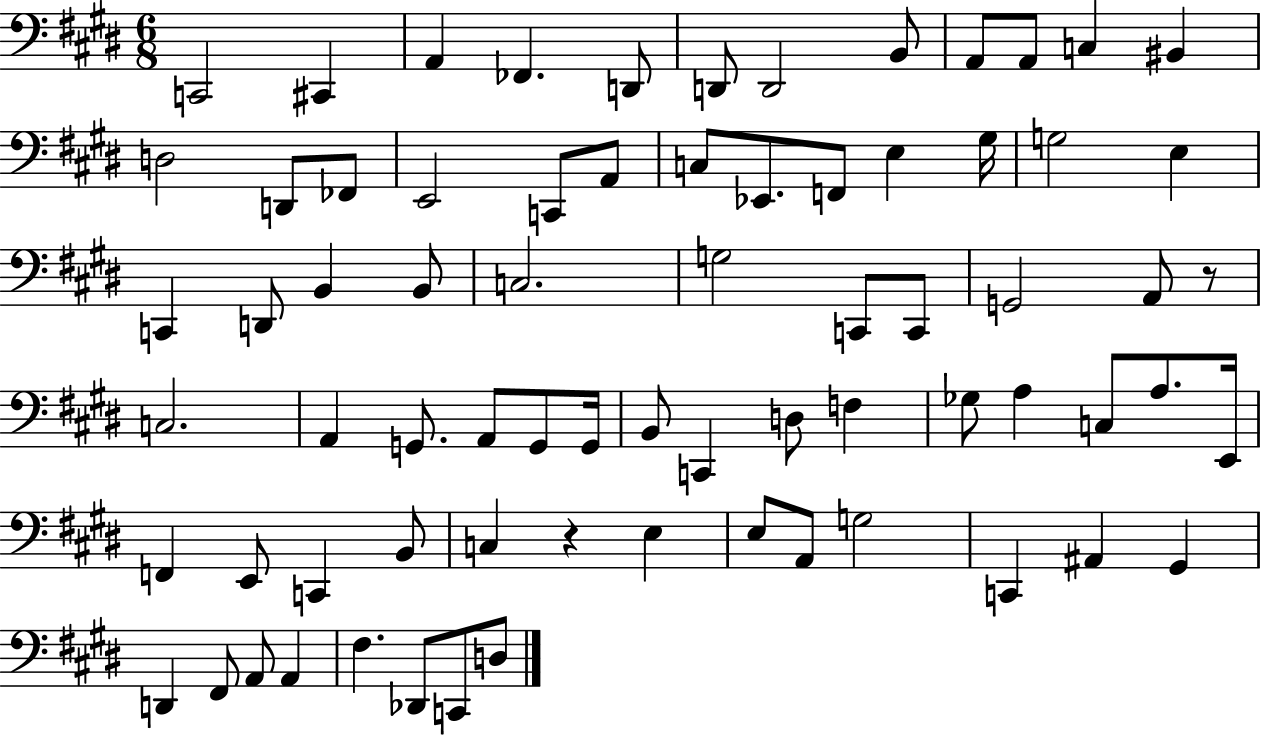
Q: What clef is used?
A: bass